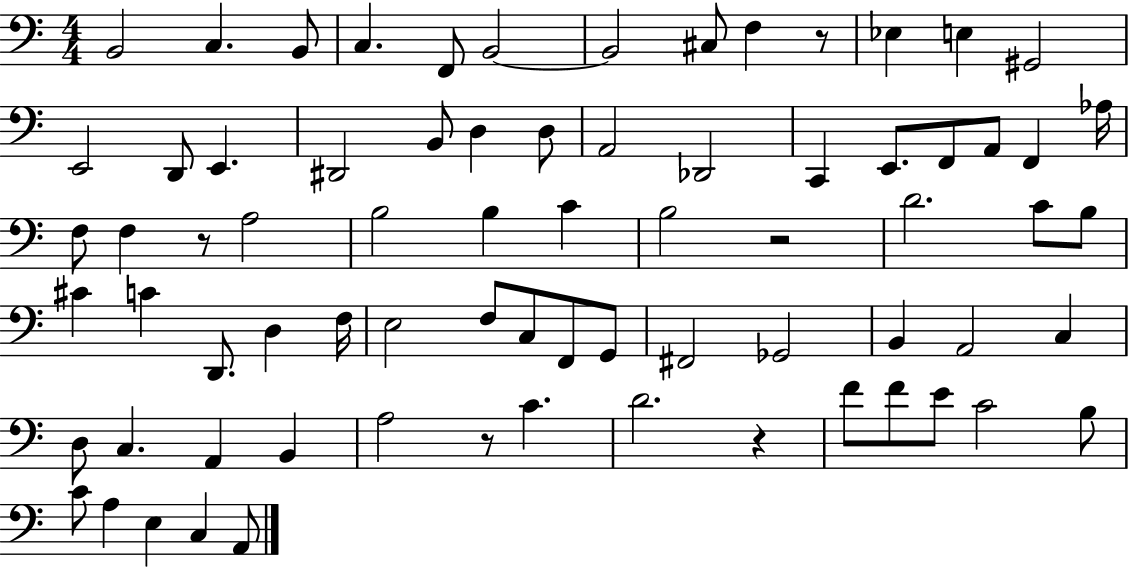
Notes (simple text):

B2/h C3/q. B2/e C3/q. F2/e B2/h B2/h C#3/e F3/q R/e Eb3/q E3/q G#2/h E2/h D2/e E2/q. D#2/h B2/e D3/q D3/e A2/h Db2/h C2/q E2/e. F2/e A2/e F2/q Ab3/s F3/e F3/q R/e A3/h B3/h B3/q C4/q B3/h R/h D4/h. C4/e B3/e C#4/q C4/q D2/e. D3/q F3/s E3/h F3/e C3/e F2/e G2/e F#2/h Gb2/h B2/q A2/h C3/q D3/e C3/q. A2/q B2/q A3/h R/e C4/q. D4/h. R/q F4/e F4/e E4/e C4/h B3/e C4/e A3/q E3/q C3/q A2/e